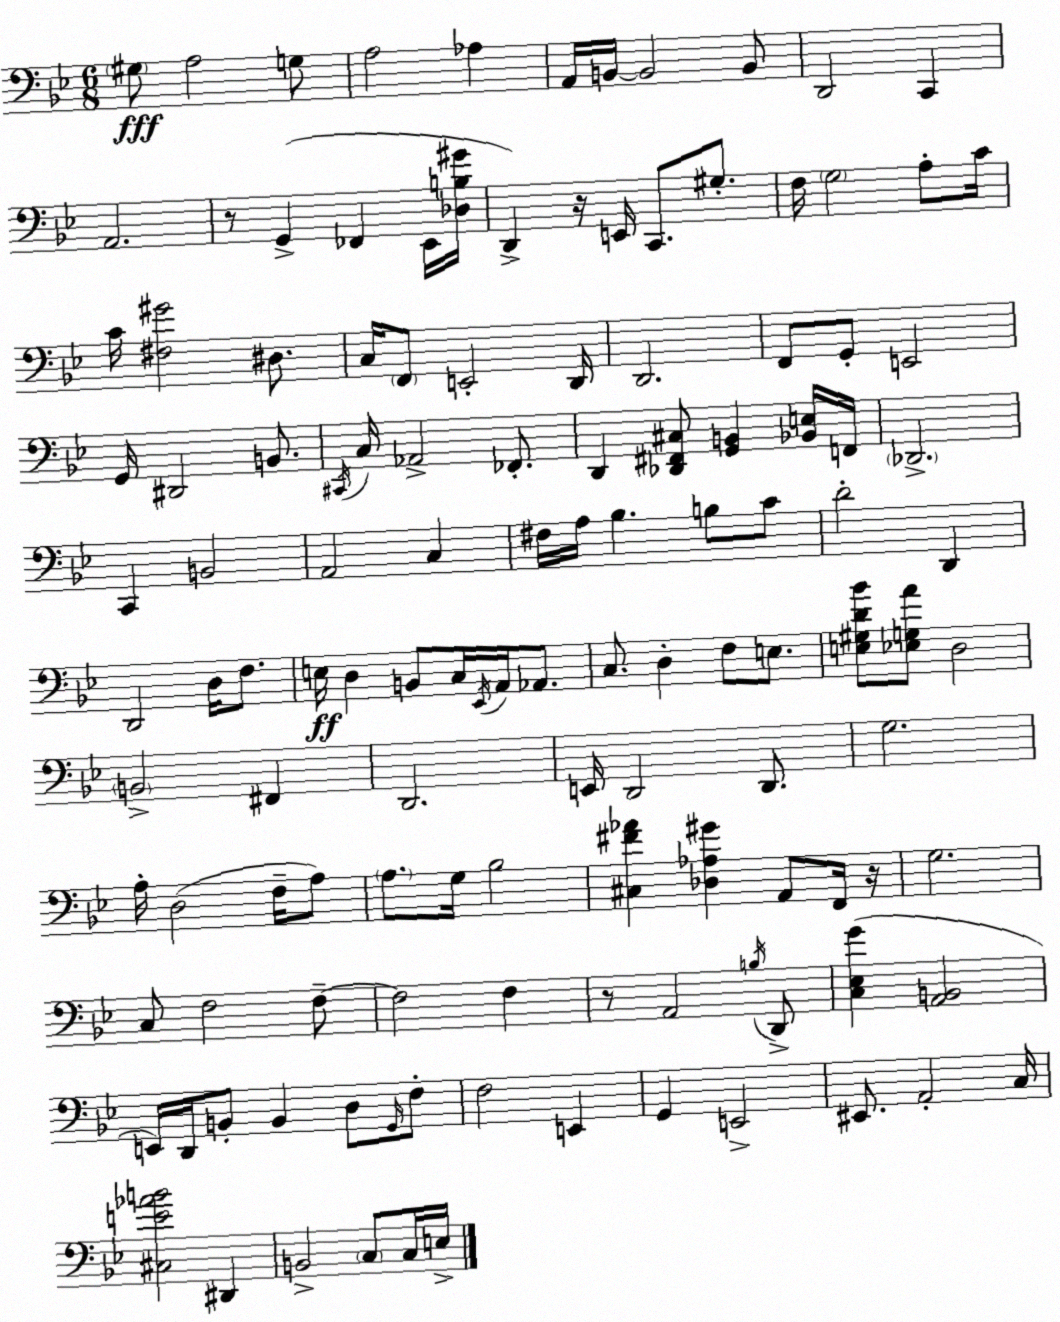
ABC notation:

X:1
T:
M:6/8
L:1/8
K:Bb clef=bass
!fff!^G, A,4 =G, | A,4 _A,2 | A,,/2 =B,,/2- =B,,4 =B,, | D,,4 C,,2 |
A,,6 | z (!accent!G,,2 _F,,2 E,,/2 [_D,=B,^G]/2 | !accent!D,,2) z/2 =E,,/2 C,,3/2 .^G,3/2 | F,/2 G,4 .A, C/2 |
C/2 [^F,^G]4 ^D,3/2 | C,/2 F,, .=E,,4 D,,/2 | D,,6 | F,, .G,, =E,,4 |
G,,/2 ^D,,4 =B,,3/2 | {/^C,,/2} =C,/2 !accent!_A,,4 ._F,,3/2 | D,,2 [_D,,^F,,^C,] [G,,=B,,]2 [_B,,=E,]/2 =F,,/2 | !accent!_D,,6 |
C,,2 =B,,4 | A,,4 C,2 | ^F,/2 A,/2 B,3 =B, C | .D4 D,,2 |
D,,4 D,/2 F,3/2 | !ff!=E,/2 D,2 =B,, C,/2 {/_E,,/2} A,,/2 _A,,3/2 | C,3/2 .D,2 F, =E,3/2 | [=E,^G,DB] [_E,=G,A] D,4 |
!accent!=B,,4 ^F,,2 | D,,6 | =E,,/2 D,,4 D,,3/2 | G,6 |
.A,/2 (D,4 !tenuto!F,/2 A,) | A,3/2 G,/2 B,4 | [^C,^F_A]2 [_D,_A,^G]2 =A,, =F,,/2 z/2 | G,6 |
C, F,4 !tenuto!F,- | F,4 F,2 | z A,,4 {/=B,/2} !accent!D,, | ([C,E,G]2 [A,,=B,,]4 |
=E,,/2) D,,/2 .=B,, =B,,2 D, {G,,/2} .F, | F,4 =E,,2 | G,,2 !accent!=E,,4 | ^E,,3/2 .A,,4 C,/2 |
[^C,=E_A=B]4 ^D,,2 | !accent!=B,,4 C, C,/2 !accent!=E,/2 |]